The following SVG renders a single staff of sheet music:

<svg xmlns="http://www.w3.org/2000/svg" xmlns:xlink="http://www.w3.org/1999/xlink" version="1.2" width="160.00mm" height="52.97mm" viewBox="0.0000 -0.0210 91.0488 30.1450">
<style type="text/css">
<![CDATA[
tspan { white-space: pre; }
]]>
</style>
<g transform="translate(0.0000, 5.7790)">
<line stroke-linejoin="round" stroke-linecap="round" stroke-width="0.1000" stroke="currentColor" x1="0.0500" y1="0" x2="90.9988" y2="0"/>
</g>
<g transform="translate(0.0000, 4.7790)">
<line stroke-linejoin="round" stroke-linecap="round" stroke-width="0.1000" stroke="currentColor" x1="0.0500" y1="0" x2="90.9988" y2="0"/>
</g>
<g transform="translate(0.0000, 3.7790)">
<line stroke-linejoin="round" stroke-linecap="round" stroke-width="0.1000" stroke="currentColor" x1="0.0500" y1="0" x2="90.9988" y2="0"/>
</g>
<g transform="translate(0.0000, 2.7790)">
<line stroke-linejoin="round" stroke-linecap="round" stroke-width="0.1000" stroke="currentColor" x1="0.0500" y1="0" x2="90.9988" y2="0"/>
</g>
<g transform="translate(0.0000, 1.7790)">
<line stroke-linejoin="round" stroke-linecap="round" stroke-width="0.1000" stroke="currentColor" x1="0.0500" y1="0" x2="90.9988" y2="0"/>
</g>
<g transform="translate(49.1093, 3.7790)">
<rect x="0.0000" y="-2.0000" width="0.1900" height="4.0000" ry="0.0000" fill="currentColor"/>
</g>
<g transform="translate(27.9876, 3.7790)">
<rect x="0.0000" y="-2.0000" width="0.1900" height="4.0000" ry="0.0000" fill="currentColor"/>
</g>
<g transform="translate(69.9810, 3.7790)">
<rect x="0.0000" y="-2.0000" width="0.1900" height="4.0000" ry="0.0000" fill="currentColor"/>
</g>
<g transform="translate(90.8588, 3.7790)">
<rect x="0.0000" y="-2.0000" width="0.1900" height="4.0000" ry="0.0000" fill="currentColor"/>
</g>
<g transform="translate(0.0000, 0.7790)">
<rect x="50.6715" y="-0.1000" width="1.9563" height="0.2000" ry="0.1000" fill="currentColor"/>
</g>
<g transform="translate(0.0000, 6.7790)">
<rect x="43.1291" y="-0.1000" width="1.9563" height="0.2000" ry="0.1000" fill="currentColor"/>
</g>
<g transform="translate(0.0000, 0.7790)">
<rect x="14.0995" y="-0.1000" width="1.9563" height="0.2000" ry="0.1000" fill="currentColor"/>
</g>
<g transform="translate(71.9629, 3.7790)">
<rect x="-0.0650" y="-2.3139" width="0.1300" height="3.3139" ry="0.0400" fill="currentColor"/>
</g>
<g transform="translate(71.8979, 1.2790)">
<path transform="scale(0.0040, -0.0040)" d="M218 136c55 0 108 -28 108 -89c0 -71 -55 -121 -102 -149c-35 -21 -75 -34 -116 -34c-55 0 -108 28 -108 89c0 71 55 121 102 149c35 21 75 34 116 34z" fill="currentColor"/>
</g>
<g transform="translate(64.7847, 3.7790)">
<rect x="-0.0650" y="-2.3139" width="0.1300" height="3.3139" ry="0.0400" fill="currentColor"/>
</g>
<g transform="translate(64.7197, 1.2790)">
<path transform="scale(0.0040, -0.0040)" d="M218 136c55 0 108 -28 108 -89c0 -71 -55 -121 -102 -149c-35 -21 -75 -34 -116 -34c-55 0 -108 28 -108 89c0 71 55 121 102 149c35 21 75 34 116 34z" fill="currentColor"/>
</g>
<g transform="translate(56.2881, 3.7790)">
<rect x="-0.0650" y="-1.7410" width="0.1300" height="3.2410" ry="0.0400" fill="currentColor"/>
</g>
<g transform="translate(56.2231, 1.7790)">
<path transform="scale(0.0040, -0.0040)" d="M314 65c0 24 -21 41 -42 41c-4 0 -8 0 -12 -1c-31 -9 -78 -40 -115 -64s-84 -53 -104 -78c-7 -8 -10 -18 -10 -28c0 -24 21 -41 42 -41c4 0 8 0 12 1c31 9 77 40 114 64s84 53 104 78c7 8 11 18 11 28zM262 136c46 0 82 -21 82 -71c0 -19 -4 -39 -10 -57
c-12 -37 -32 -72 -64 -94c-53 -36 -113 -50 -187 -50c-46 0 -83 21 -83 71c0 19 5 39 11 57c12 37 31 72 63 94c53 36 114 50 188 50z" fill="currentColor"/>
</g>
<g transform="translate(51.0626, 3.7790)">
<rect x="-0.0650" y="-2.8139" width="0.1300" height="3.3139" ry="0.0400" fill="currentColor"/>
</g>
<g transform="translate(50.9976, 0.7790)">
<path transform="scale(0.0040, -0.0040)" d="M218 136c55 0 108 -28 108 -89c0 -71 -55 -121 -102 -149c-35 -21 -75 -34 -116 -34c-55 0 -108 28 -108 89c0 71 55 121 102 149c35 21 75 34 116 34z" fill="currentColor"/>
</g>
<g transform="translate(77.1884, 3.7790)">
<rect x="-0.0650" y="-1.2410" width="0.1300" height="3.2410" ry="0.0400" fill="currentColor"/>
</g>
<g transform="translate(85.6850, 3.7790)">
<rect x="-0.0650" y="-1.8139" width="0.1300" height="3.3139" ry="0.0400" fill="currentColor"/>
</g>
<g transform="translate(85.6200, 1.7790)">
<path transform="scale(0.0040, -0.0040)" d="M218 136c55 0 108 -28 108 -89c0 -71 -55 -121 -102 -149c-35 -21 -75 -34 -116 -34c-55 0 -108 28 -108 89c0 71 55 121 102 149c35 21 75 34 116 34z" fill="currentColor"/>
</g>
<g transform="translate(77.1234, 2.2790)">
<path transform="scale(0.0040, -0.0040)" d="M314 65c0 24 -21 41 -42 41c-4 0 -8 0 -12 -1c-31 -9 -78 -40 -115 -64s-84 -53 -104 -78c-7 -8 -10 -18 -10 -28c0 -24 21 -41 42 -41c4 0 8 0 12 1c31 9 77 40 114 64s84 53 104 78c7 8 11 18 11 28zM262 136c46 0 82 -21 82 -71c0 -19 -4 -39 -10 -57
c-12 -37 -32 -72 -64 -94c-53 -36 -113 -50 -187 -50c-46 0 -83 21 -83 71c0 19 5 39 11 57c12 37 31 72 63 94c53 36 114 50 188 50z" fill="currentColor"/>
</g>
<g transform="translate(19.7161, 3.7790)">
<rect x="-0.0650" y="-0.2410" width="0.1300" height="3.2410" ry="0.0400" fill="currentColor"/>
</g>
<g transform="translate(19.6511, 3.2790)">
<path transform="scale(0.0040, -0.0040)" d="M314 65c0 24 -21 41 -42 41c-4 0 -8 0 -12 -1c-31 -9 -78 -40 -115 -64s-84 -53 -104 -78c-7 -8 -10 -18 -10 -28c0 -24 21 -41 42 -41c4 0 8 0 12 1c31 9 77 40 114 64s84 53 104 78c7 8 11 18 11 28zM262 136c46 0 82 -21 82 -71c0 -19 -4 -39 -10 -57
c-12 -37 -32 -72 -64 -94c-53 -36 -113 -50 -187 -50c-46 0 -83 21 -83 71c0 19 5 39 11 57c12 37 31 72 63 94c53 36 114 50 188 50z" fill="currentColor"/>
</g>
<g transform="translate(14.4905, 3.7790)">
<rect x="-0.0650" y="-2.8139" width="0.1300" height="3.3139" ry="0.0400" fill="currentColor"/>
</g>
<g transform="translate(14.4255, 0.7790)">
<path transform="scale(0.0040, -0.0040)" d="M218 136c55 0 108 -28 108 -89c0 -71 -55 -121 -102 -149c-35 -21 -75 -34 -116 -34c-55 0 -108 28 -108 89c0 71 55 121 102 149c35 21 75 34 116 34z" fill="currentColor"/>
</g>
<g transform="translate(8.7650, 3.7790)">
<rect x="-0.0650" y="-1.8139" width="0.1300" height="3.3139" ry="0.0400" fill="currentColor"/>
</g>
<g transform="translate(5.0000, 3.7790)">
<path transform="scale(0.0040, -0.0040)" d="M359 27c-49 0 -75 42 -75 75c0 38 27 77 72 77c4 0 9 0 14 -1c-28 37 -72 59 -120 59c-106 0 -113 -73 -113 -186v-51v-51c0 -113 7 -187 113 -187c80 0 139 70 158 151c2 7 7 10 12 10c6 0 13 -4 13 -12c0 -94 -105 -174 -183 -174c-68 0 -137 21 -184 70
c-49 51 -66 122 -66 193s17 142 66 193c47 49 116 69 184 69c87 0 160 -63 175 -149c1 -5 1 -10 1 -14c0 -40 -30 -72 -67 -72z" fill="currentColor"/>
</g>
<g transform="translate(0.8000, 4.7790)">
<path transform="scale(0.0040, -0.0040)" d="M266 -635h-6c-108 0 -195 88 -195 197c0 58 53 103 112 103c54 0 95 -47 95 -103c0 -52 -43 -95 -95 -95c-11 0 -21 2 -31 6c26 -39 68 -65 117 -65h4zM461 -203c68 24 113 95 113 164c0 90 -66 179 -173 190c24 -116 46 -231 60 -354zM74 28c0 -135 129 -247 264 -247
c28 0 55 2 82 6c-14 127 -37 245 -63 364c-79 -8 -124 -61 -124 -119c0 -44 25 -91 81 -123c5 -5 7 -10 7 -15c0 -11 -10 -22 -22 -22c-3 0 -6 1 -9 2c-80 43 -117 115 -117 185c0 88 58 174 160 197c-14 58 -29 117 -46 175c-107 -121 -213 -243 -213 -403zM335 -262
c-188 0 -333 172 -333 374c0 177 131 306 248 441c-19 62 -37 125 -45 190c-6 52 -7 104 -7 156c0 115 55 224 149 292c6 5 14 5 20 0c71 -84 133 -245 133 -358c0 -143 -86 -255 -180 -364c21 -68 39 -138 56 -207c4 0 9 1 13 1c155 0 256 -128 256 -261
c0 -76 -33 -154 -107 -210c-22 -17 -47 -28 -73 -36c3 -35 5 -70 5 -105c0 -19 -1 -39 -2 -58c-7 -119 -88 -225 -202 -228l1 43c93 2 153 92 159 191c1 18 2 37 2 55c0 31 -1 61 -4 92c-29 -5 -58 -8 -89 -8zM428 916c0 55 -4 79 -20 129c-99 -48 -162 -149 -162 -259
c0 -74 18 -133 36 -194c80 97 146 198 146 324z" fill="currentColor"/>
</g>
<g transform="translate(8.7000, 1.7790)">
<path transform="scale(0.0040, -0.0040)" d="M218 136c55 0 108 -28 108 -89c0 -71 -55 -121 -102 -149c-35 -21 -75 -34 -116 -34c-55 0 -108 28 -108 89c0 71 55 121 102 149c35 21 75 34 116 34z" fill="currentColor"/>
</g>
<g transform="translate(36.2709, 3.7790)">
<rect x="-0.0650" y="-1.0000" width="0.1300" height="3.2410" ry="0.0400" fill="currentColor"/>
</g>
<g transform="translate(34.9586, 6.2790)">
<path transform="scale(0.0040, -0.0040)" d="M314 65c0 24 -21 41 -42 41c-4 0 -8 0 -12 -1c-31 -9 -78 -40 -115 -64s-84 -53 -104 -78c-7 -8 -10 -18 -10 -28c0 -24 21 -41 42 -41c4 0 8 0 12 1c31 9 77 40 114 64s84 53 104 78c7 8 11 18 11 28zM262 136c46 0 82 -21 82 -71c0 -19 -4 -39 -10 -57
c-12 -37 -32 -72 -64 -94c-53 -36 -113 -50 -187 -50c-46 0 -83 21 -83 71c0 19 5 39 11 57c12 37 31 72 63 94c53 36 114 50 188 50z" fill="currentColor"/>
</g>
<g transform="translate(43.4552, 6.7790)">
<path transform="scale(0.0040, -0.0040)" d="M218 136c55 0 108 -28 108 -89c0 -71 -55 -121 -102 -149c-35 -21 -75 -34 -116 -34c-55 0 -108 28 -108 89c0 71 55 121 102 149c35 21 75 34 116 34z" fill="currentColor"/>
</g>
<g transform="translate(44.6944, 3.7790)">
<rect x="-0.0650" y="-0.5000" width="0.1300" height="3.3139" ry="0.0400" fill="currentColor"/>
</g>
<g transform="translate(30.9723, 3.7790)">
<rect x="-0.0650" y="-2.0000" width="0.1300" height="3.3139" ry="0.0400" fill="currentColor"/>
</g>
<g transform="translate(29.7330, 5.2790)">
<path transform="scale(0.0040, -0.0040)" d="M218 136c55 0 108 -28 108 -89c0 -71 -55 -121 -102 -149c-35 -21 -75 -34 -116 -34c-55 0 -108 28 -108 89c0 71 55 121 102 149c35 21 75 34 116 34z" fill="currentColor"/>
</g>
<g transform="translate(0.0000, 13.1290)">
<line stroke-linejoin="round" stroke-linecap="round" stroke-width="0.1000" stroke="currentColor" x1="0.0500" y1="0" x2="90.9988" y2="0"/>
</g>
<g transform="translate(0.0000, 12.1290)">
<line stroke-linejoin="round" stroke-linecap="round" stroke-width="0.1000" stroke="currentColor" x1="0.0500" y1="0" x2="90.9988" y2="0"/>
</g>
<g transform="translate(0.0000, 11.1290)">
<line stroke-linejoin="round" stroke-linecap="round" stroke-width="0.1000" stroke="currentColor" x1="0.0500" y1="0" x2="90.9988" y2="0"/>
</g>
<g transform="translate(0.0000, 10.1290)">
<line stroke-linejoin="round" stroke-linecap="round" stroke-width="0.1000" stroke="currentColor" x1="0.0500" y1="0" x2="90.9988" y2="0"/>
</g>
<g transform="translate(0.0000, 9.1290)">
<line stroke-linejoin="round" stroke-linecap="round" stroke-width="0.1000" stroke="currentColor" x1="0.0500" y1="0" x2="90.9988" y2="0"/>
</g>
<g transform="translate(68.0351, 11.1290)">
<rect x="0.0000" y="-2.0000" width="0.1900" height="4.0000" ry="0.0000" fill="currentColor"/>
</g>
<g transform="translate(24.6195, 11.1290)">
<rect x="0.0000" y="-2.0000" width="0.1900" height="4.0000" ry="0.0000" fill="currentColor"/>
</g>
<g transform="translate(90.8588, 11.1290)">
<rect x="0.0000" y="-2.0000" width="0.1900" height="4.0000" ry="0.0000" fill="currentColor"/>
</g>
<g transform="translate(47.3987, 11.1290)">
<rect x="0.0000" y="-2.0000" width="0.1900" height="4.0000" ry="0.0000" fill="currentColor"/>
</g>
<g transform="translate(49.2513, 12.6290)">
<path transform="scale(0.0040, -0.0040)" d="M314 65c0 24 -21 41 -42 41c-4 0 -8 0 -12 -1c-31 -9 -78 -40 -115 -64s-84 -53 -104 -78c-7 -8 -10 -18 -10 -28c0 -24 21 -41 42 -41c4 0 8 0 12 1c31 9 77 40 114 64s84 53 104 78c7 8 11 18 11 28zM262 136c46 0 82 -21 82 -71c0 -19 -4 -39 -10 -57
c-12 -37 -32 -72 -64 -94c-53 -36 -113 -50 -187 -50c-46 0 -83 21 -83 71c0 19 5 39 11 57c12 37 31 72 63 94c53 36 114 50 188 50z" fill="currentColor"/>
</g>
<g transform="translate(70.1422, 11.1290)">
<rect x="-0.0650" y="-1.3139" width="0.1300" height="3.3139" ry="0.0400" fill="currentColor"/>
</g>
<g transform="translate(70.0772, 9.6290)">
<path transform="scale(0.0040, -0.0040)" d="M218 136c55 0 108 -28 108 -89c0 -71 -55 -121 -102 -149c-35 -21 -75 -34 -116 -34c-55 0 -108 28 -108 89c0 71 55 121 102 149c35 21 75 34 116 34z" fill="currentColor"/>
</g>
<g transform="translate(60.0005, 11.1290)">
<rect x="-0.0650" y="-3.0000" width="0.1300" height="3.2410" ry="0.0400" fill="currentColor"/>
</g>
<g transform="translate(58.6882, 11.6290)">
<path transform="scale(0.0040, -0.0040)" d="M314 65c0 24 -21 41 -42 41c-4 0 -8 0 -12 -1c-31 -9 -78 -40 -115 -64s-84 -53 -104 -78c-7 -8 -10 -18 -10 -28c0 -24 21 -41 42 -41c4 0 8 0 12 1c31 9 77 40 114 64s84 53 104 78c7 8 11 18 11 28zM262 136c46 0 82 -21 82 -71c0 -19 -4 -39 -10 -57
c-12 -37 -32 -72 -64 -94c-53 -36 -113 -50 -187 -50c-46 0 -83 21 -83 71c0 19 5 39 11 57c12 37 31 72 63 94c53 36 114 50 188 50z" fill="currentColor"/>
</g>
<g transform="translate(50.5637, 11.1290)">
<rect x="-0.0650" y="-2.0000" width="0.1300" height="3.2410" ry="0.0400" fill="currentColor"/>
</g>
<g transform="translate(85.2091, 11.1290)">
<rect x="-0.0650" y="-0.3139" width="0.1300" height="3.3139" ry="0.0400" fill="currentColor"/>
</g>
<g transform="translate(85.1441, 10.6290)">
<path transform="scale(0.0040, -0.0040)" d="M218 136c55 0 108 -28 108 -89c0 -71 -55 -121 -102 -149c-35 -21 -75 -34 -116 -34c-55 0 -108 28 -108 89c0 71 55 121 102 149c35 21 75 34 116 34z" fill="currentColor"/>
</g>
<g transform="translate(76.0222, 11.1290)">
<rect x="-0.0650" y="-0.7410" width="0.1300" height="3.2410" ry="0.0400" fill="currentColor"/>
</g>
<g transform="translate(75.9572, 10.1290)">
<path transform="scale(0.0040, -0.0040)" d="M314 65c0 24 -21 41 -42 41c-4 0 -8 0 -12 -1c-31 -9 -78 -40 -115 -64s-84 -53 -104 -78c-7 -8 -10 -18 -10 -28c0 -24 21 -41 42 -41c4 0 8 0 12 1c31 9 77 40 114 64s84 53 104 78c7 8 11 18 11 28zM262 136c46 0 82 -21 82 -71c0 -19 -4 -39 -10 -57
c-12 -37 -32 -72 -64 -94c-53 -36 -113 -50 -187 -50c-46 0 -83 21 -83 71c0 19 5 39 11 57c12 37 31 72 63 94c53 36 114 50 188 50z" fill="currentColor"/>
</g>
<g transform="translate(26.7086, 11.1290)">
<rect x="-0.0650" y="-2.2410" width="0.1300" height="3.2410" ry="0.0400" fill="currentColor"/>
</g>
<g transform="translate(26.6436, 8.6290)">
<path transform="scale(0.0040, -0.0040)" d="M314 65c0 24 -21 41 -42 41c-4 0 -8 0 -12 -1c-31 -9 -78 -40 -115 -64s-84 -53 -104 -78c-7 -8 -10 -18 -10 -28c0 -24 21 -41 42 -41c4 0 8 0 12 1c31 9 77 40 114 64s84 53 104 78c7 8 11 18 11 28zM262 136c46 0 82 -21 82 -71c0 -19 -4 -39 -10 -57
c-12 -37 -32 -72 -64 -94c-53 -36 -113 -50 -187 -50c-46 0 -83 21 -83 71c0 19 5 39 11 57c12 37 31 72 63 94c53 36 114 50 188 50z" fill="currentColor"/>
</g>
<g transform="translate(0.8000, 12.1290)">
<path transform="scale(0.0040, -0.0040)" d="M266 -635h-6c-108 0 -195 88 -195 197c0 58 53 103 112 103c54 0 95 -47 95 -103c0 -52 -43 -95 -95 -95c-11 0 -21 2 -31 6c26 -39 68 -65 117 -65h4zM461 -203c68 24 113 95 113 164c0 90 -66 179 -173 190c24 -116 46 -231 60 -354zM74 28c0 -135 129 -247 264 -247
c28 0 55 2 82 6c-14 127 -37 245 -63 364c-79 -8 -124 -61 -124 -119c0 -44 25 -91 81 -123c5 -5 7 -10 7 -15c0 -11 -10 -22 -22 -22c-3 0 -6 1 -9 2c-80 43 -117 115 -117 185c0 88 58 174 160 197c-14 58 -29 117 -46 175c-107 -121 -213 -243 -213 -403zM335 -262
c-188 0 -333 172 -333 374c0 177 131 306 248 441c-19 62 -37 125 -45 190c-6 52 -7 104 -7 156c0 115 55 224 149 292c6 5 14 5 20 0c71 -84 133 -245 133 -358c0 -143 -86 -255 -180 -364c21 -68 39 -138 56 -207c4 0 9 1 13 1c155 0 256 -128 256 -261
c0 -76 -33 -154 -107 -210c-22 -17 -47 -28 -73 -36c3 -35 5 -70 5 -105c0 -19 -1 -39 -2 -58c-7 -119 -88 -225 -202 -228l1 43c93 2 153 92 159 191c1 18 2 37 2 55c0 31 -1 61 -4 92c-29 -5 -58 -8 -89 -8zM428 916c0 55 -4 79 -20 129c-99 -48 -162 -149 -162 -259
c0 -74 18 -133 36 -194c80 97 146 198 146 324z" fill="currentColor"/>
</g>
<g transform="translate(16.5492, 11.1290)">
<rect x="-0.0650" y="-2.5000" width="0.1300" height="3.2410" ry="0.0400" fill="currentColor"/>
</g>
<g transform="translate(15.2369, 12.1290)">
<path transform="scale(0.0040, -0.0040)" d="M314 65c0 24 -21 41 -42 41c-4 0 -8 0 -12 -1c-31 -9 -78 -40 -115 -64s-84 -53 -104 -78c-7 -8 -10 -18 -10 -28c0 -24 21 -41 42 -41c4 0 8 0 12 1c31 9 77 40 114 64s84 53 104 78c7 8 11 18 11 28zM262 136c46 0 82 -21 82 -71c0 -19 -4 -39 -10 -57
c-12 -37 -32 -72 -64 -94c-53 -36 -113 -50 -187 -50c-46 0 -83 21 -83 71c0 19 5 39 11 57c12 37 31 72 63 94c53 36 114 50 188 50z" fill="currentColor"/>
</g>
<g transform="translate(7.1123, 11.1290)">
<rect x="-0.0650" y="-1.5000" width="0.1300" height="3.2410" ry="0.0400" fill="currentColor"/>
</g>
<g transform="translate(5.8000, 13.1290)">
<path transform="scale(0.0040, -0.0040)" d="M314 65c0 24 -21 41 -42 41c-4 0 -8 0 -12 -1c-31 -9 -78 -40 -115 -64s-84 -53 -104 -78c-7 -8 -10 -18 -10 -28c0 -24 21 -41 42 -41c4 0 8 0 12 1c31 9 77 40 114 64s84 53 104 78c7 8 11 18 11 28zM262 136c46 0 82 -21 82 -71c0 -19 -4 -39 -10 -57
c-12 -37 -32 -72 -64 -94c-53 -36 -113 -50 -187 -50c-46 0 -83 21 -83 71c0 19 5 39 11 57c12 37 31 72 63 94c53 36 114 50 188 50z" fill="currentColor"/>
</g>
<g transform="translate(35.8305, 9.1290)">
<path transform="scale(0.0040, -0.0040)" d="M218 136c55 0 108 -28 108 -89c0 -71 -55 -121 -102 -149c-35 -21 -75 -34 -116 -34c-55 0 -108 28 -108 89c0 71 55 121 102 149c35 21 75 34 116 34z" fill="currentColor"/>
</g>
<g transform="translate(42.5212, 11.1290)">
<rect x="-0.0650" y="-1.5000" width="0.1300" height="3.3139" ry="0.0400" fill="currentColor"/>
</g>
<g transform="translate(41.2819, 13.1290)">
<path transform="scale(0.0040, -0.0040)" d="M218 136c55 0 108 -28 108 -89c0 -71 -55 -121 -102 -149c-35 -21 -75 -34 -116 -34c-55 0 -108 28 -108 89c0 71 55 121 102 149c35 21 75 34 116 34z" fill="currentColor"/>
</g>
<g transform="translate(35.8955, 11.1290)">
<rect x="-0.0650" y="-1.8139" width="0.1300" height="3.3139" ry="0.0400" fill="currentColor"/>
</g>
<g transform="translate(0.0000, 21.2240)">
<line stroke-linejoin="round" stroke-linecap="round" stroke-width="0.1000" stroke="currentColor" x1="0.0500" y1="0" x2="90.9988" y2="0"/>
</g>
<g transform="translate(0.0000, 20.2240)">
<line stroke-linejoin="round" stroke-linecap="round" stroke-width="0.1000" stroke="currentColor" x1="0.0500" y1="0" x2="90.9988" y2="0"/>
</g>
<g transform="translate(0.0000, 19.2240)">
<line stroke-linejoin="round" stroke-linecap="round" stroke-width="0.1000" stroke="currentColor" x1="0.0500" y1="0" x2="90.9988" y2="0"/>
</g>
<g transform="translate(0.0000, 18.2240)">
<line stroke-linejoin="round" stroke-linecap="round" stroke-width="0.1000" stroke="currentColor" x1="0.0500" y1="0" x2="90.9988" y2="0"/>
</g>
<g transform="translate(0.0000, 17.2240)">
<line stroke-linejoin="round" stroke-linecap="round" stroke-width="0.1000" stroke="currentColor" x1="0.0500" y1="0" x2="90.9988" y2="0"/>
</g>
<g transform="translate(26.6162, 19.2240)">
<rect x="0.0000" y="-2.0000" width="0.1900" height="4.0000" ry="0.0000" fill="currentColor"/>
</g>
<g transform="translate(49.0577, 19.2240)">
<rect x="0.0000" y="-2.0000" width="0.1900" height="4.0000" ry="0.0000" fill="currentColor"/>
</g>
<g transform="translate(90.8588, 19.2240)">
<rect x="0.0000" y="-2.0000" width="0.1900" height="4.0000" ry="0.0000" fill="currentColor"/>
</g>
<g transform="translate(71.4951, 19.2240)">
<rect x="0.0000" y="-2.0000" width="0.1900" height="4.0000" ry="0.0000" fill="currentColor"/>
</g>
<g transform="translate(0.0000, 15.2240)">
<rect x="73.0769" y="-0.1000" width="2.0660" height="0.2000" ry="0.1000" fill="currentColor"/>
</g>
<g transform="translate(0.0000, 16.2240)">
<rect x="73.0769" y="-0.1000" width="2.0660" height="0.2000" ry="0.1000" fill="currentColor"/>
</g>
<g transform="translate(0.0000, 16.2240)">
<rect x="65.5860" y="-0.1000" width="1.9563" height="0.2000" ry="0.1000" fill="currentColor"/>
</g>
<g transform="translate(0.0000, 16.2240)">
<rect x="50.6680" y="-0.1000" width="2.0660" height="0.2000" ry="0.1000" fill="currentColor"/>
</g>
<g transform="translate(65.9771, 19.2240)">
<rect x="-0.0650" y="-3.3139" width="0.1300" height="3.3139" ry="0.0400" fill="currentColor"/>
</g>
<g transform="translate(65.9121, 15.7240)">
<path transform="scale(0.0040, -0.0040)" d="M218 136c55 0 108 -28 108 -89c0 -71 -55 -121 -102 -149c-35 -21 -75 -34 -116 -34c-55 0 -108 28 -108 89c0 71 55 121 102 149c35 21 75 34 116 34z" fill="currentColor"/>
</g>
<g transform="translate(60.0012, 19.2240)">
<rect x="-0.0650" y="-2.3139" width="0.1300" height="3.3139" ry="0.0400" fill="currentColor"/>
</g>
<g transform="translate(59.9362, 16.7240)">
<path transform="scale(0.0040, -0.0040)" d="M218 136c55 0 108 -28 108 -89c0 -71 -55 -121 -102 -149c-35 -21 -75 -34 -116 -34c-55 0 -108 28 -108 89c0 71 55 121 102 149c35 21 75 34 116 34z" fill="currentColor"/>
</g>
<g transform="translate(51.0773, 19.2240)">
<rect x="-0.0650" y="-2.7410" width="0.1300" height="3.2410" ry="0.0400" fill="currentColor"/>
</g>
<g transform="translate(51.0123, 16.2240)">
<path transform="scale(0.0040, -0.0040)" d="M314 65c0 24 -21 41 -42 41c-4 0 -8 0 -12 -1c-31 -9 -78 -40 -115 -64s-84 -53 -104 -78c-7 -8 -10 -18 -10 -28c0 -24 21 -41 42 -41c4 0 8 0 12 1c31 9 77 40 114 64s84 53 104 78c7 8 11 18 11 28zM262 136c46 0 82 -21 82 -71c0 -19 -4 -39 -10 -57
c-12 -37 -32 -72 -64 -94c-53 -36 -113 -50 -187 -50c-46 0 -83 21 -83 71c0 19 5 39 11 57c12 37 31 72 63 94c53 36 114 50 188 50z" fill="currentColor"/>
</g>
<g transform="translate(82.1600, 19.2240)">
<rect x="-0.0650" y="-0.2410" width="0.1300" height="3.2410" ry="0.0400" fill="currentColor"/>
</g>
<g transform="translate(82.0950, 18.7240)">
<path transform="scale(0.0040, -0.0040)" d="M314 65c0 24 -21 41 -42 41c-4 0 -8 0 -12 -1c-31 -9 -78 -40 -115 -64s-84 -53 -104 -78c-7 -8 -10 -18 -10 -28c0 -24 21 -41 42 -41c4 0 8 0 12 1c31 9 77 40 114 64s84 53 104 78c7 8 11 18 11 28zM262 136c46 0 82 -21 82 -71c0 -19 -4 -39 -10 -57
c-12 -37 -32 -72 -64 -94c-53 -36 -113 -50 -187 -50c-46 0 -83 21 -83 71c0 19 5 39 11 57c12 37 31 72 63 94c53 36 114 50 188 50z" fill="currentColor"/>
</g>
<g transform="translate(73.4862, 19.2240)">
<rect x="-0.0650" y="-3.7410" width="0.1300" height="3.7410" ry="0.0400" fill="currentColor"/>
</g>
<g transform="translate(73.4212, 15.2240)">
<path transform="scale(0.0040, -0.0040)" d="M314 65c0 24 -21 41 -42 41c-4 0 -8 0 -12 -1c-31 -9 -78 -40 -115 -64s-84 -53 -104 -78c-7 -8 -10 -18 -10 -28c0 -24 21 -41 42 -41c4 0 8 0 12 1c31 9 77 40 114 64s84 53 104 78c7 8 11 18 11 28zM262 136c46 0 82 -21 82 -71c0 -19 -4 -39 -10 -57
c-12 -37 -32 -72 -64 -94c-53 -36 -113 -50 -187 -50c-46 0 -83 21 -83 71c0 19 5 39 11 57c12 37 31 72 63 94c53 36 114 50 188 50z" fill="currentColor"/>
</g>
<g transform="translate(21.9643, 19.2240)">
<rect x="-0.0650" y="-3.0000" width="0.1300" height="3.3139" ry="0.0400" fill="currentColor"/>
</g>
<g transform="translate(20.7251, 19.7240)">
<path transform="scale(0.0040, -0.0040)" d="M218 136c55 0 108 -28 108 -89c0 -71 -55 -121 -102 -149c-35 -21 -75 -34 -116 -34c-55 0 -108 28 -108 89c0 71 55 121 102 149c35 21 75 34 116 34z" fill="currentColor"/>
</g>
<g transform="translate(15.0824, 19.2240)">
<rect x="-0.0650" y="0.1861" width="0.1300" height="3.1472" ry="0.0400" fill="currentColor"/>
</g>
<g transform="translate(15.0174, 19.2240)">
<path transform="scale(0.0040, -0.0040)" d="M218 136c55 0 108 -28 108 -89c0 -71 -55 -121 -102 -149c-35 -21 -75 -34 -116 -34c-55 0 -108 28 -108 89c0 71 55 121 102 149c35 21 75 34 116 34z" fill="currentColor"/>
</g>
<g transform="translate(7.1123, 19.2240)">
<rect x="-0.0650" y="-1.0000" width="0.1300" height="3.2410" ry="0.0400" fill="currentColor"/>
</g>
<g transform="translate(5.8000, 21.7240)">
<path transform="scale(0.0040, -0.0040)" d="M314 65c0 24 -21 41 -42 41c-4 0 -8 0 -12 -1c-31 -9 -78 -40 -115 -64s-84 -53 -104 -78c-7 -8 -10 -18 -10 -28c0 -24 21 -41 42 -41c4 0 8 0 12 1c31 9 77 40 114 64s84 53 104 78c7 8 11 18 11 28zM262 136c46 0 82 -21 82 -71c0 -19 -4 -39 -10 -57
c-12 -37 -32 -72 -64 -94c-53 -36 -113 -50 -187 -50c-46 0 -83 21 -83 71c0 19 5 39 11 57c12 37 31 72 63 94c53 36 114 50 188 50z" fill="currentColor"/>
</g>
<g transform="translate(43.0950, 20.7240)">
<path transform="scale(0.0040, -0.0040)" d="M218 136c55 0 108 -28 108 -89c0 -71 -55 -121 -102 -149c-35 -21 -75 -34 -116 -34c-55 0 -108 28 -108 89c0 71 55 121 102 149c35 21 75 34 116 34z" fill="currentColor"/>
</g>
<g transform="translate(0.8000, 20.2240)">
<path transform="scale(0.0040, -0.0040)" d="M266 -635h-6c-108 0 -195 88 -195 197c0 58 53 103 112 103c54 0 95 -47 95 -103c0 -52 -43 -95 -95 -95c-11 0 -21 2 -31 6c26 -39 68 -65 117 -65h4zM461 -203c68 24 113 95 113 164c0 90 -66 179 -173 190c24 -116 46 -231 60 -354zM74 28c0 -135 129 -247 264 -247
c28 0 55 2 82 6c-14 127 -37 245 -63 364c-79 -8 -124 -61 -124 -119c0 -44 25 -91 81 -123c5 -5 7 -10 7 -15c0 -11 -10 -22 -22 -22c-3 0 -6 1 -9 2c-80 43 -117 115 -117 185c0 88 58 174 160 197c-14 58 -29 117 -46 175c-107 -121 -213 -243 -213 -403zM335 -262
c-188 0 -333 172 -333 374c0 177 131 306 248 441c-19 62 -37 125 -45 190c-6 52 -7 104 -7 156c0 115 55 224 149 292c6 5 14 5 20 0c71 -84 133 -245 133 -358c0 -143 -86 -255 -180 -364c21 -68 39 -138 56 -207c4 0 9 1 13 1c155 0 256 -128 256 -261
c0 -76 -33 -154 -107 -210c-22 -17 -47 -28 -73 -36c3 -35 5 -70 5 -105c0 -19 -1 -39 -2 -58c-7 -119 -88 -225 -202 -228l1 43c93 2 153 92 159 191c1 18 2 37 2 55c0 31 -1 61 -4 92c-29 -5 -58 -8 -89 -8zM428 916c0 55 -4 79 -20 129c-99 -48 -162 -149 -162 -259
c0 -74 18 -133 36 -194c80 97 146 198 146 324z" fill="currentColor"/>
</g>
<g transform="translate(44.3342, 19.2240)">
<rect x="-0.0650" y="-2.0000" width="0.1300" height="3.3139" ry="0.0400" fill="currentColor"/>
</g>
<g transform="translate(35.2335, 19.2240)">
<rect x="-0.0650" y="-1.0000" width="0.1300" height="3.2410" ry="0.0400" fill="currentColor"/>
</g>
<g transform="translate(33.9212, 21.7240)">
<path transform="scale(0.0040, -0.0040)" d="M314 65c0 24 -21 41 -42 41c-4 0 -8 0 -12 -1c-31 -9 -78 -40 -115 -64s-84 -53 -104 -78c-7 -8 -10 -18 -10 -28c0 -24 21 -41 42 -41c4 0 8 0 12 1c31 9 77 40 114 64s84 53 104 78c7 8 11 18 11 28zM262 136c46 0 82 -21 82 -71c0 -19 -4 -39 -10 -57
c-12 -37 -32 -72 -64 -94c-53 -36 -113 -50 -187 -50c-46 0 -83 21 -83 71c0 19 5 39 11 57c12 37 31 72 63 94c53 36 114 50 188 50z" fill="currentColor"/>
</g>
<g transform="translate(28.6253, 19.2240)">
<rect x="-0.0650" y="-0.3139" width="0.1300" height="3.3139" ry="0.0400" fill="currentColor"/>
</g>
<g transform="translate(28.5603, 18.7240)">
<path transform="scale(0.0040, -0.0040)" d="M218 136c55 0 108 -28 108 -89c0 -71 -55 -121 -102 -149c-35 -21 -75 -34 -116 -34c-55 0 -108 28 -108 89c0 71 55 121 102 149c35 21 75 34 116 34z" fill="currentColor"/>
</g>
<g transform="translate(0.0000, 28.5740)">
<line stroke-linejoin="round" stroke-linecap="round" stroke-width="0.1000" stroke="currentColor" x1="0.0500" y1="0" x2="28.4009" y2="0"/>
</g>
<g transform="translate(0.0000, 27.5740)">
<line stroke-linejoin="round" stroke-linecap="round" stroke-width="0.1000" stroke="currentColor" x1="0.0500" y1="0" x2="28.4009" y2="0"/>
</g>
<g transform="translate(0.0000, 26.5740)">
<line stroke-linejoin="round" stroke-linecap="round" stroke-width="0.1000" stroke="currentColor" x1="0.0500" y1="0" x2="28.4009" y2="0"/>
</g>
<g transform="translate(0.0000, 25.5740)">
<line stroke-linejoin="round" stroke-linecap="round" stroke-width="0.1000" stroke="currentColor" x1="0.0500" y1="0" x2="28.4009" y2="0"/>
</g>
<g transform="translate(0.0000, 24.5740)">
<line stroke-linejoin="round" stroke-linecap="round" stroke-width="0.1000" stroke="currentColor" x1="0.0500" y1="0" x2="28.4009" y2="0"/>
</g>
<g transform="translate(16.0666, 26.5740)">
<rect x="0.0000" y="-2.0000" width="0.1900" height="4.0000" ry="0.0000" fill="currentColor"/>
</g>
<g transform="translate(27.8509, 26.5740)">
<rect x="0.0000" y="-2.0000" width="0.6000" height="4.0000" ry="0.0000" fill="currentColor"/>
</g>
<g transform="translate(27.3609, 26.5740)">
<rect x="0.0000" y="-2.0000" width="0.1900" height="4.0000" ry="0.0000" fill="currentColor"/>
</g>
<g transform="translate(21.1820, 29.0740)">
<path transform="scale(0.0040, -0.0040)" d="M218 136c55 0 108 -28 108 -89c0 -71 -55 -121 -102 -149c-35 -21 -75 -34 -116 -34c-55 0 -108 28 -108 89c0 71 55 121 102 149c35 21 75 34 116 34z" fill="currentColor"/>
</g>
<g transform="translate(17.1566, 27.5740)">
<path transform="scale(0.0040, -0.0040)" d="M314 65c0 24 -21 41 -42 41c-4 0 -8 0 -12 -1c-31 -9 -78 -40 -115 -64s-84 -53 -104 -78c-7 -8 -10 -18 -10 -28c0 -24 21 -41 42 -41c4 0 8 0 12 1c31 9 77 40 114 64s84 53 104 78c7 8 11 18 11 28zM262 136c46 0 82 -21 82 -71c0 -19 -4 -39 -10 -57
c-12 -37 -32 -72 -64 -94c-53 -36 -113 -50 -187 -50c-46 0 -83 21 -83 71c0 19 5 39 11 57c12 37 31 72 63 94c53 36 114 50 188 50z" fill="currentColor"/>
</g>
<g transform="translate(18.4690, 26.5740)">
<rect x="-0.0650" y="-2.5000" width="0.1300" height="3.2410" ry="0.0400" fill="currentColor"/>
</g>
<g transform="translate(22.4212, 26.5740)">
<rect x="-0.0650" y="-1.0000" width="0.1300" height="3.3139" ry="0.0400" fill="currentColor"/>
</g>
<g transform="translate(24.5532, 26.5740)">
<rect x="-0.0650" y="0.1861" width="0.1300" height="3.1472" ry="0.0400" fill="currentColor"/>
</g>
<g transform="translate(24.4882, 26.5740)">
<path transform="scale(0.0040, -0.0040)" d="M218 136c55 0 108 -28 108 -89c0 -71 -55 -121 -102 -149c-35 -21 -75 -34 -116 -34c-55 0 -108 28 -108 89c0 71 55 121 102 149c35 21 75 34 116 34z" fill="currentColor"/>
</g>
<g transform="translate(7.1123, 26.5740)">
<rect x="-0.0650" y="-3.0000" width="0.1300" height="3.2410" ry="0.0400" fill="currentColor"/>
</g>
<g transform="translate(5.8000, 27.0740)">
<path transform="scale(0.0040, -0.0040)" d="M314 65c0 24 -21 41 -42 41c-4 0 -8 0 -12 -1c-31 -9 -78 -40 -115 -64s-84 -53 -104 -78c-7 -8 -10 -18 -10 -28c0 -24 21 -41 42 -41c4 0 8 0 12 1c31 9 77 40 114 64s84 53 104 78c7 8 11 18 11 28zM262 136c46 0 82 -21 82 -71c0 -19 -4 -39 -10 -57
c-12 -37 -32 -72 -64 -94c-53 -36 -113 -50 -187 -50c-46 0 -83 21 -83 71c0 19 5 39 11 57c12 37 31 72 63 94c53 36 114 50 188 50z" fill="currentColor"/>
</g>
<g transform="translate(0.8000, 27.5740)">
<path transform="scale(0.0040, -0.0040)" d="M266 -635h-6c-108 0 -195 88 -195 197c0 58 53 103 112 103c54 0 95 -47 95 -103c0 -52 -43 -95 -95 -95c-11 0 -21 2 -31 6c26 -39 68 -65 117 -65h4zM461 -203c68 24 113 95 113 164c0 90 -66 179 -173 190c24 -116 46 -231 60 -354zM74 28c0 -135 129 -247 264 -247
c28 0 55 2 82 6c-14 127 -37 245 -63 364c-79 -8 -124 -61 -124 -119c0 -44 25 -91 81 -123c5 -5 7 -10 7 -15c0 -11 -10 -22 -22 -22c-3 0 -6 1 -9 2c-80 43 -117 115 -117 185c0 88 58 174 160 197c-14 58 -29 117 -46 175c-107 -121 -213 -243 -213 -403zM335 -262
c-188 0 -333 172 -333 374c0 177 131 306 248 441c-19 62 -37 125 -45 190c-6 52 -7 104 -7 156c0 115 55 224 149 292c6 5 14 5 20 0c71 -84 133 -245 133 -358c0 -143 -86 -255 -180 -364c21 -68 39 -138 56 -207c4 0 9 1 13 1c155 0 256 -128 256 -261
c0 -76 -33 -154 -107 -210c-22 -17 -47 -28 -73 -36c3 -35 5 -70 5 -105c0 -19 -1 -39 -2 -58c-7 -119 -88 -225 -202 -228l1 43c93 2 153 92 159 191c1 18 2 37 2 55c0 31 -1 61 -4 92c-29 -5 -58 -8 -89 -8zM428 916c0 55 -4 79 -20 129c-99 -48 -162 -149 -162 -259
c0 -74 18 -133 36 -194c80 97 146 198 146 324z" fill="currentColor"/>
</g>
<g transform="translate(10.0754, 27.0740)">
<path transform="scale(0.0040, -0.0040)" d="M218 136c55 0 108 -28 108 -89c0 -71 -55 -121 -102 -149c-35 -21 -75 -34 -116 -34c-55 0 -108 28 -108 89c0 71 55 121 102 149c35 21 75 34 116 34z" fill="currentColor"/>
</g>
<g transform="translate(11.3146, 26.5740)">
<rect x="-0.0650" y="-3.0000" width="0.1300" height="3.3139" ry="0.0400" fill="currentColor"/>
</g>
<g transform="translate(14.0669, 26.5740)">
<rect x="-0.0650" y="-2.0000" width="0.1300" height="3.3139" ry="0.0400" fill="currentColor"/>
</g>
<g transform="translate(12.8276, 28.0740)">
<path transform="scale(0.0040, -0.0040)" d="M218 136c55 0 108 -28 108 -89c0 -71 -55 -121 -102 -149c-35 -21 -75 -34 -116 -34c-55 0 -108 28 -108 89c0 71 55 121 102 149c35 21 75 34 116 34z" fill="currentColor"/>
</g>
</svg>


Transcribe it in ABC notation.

X:1
T:
M:C
L:1/8
K:C
f2 a2 c4 | F2 D4 C2 | a2 f4 g2 | g2 e4 f2 |
E4 G4 | g4 f2 E2 | F4 A4 | e2 d4 c2 |
D4 B2 A2 | c2 D4 F2 | a4 g2 b2 | c'4 c4 |
A4 A2 F2 | G4 D2 B2 |]